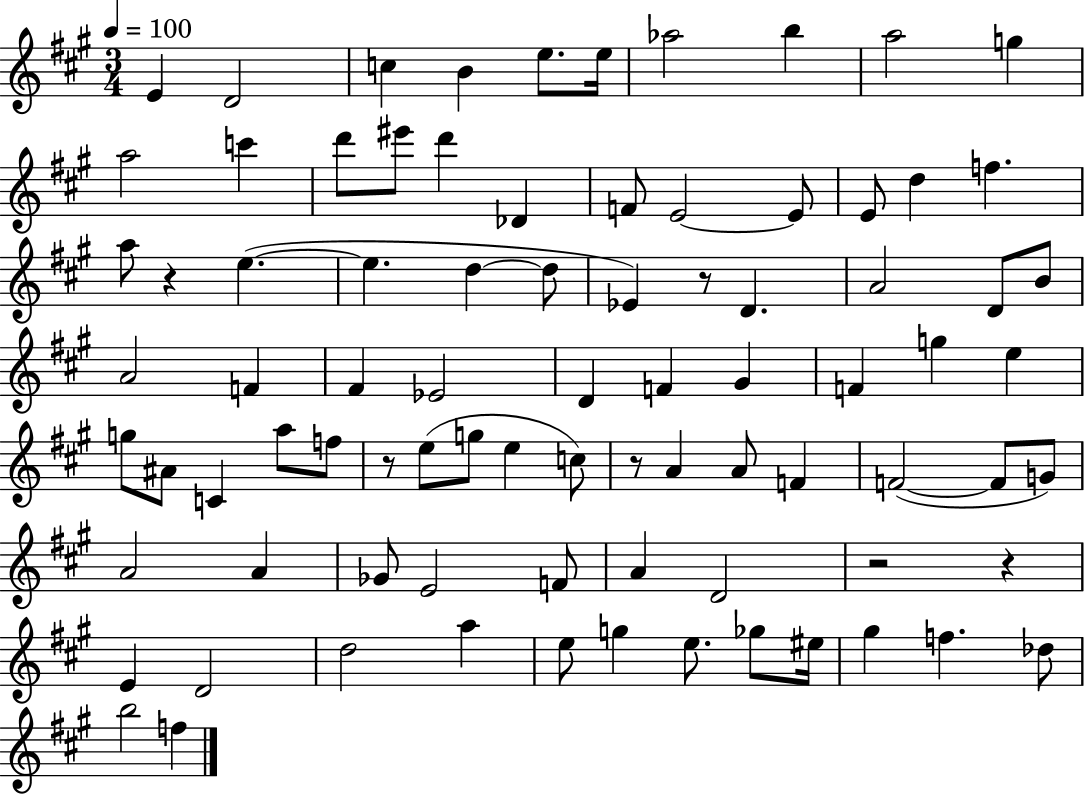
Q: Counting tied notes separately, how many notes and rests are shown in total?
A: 84